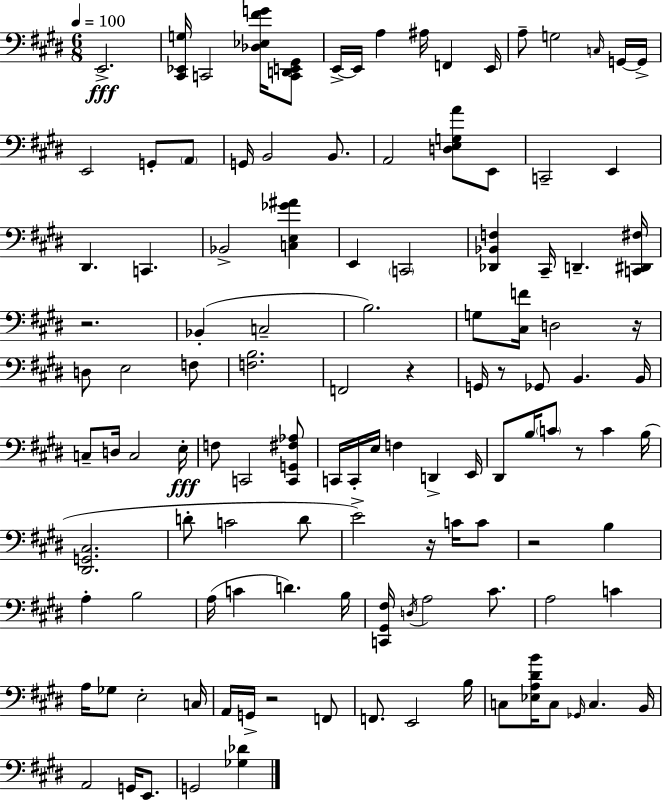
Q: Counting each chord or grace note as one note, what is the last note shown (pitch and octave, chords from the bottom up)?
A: [Gb3,Db4]